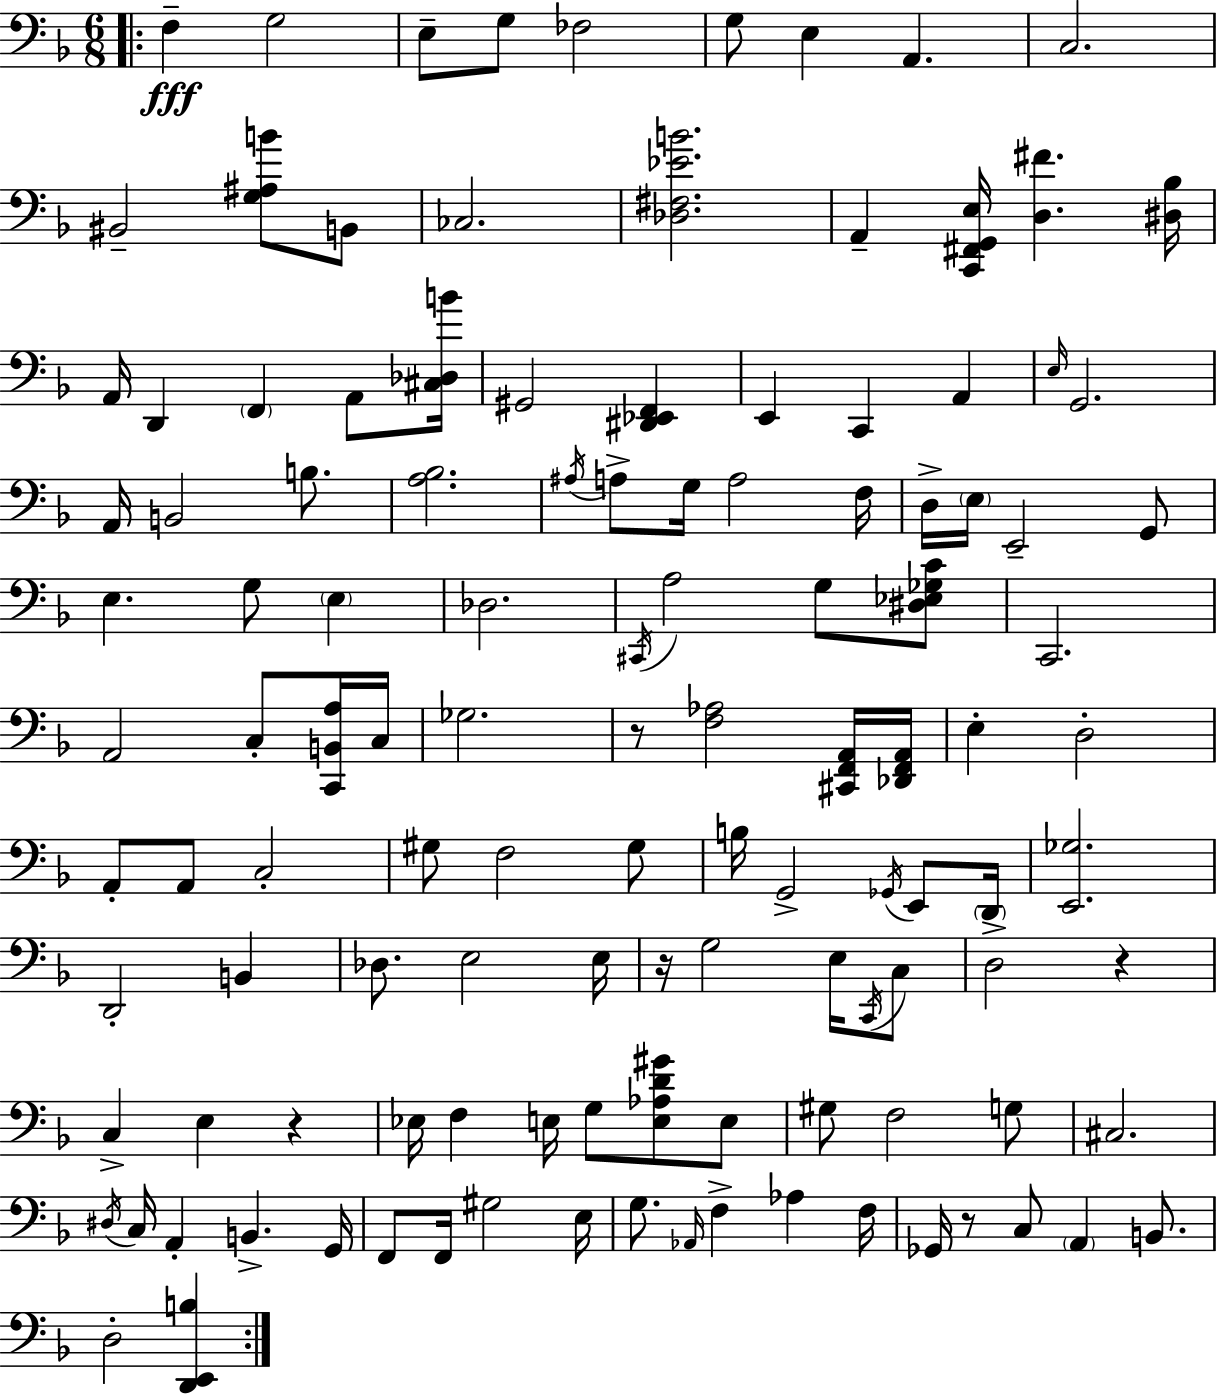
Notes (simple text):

F3/q G3/h E3/e G3/e Fb3/h G3/e E3/q A2/q. C3/h. B#2/h [G3,A#3,B4]/e B2/e Cb3/h. [Db3,F#3,Eb4,B4]/h. A2/q [C2,F#2,G2,E3]/s [D3,F#4]/q. [D#3,Bb3]/s A2/s D2/q F2/q A2/e [C#3,Db3,B4]/s G#2/h [D#2,Eb2,F2]/q E2/q C2/q A2/q {E3/s} G2/h. A2/s B2/h B3/e. [A3,Bb3]/h. {A#3/s} A3/e G3/s A3/h F3/s D3/s E3/s E2/h G2/e E3/q. G3/e E3/q Db3/h. {C#2/s} A3/h G3/e [D#3,Eb3,Gb3,C4]/e C2/h. A2/h C3/e [C2,B2,A3]/s C3/s Gb3/h. R/e [F3,Ab3]/h [C#2,F2,A2]/s [Db2,F2,A2]/s E3/q D3/h A2/e A2/e C3/h G#3/e F3/h G#3/e B3/s G2/h {Gb2/s} E2/e D2/s [E2,Gb3]/h. D2/h B2/q Db3/e. E3/h E3/s R/s G3/h E3/s {C2/s} C3/e D3/h R/q C3/q E3/q R/q Eb3/s F3/q E3/s G3/e [E3,Ab3,D4,G#4]/e E3/e G#3/e F3/h G3/e C#3/h. {D#3/s} C3/s A2/q B2/q. G2/s F2/e F2/s G#3/h E3/s G3/e. {Ab2/s} F3/q Ab3/q F3/s Gb2/s R/e C3/e A2/q B2/e. D3/h [D2,E2,B3]/q